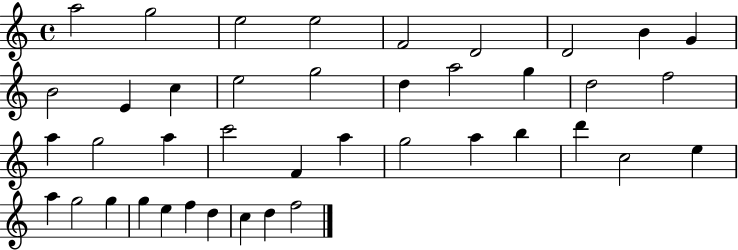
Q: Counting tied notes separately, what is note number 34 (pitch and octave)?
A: G5